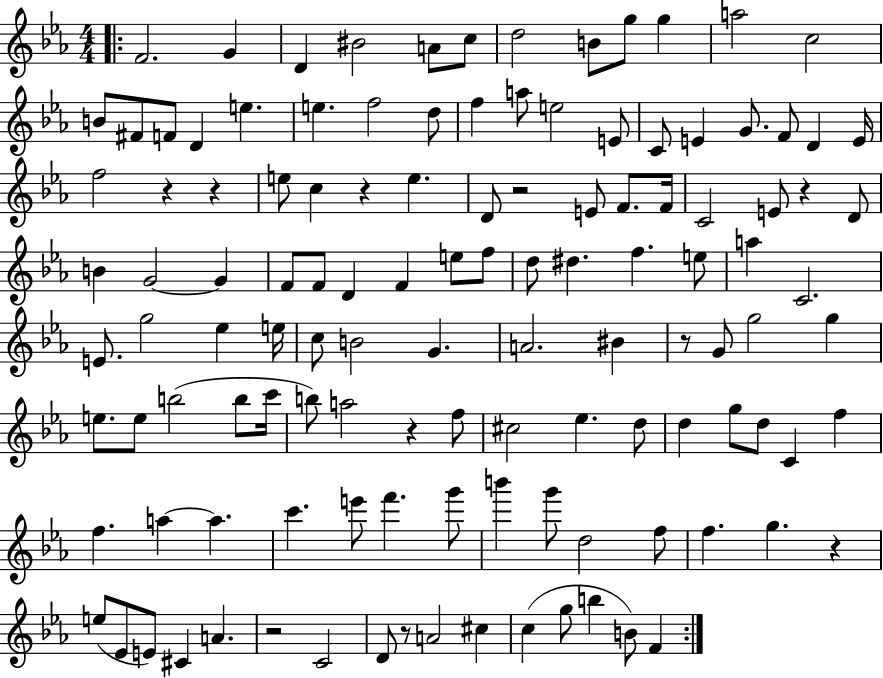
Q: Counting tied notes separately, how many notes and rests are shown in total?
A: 121